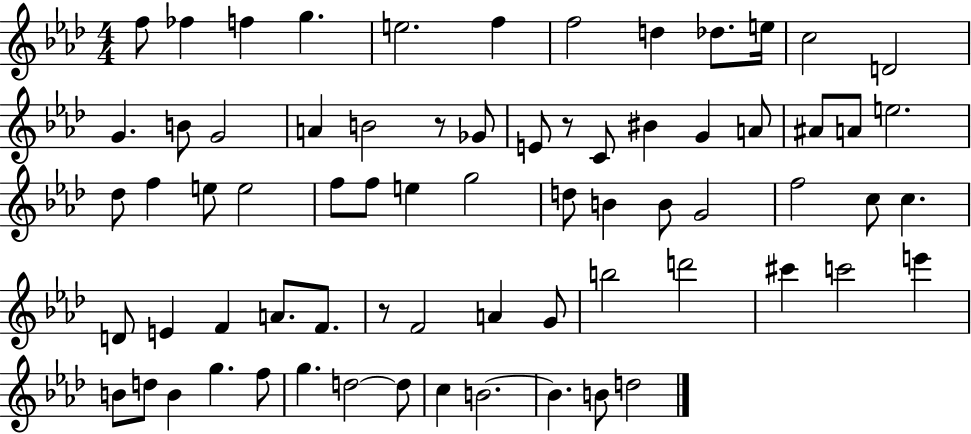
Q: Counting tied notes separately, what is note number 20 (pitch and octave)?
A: C4